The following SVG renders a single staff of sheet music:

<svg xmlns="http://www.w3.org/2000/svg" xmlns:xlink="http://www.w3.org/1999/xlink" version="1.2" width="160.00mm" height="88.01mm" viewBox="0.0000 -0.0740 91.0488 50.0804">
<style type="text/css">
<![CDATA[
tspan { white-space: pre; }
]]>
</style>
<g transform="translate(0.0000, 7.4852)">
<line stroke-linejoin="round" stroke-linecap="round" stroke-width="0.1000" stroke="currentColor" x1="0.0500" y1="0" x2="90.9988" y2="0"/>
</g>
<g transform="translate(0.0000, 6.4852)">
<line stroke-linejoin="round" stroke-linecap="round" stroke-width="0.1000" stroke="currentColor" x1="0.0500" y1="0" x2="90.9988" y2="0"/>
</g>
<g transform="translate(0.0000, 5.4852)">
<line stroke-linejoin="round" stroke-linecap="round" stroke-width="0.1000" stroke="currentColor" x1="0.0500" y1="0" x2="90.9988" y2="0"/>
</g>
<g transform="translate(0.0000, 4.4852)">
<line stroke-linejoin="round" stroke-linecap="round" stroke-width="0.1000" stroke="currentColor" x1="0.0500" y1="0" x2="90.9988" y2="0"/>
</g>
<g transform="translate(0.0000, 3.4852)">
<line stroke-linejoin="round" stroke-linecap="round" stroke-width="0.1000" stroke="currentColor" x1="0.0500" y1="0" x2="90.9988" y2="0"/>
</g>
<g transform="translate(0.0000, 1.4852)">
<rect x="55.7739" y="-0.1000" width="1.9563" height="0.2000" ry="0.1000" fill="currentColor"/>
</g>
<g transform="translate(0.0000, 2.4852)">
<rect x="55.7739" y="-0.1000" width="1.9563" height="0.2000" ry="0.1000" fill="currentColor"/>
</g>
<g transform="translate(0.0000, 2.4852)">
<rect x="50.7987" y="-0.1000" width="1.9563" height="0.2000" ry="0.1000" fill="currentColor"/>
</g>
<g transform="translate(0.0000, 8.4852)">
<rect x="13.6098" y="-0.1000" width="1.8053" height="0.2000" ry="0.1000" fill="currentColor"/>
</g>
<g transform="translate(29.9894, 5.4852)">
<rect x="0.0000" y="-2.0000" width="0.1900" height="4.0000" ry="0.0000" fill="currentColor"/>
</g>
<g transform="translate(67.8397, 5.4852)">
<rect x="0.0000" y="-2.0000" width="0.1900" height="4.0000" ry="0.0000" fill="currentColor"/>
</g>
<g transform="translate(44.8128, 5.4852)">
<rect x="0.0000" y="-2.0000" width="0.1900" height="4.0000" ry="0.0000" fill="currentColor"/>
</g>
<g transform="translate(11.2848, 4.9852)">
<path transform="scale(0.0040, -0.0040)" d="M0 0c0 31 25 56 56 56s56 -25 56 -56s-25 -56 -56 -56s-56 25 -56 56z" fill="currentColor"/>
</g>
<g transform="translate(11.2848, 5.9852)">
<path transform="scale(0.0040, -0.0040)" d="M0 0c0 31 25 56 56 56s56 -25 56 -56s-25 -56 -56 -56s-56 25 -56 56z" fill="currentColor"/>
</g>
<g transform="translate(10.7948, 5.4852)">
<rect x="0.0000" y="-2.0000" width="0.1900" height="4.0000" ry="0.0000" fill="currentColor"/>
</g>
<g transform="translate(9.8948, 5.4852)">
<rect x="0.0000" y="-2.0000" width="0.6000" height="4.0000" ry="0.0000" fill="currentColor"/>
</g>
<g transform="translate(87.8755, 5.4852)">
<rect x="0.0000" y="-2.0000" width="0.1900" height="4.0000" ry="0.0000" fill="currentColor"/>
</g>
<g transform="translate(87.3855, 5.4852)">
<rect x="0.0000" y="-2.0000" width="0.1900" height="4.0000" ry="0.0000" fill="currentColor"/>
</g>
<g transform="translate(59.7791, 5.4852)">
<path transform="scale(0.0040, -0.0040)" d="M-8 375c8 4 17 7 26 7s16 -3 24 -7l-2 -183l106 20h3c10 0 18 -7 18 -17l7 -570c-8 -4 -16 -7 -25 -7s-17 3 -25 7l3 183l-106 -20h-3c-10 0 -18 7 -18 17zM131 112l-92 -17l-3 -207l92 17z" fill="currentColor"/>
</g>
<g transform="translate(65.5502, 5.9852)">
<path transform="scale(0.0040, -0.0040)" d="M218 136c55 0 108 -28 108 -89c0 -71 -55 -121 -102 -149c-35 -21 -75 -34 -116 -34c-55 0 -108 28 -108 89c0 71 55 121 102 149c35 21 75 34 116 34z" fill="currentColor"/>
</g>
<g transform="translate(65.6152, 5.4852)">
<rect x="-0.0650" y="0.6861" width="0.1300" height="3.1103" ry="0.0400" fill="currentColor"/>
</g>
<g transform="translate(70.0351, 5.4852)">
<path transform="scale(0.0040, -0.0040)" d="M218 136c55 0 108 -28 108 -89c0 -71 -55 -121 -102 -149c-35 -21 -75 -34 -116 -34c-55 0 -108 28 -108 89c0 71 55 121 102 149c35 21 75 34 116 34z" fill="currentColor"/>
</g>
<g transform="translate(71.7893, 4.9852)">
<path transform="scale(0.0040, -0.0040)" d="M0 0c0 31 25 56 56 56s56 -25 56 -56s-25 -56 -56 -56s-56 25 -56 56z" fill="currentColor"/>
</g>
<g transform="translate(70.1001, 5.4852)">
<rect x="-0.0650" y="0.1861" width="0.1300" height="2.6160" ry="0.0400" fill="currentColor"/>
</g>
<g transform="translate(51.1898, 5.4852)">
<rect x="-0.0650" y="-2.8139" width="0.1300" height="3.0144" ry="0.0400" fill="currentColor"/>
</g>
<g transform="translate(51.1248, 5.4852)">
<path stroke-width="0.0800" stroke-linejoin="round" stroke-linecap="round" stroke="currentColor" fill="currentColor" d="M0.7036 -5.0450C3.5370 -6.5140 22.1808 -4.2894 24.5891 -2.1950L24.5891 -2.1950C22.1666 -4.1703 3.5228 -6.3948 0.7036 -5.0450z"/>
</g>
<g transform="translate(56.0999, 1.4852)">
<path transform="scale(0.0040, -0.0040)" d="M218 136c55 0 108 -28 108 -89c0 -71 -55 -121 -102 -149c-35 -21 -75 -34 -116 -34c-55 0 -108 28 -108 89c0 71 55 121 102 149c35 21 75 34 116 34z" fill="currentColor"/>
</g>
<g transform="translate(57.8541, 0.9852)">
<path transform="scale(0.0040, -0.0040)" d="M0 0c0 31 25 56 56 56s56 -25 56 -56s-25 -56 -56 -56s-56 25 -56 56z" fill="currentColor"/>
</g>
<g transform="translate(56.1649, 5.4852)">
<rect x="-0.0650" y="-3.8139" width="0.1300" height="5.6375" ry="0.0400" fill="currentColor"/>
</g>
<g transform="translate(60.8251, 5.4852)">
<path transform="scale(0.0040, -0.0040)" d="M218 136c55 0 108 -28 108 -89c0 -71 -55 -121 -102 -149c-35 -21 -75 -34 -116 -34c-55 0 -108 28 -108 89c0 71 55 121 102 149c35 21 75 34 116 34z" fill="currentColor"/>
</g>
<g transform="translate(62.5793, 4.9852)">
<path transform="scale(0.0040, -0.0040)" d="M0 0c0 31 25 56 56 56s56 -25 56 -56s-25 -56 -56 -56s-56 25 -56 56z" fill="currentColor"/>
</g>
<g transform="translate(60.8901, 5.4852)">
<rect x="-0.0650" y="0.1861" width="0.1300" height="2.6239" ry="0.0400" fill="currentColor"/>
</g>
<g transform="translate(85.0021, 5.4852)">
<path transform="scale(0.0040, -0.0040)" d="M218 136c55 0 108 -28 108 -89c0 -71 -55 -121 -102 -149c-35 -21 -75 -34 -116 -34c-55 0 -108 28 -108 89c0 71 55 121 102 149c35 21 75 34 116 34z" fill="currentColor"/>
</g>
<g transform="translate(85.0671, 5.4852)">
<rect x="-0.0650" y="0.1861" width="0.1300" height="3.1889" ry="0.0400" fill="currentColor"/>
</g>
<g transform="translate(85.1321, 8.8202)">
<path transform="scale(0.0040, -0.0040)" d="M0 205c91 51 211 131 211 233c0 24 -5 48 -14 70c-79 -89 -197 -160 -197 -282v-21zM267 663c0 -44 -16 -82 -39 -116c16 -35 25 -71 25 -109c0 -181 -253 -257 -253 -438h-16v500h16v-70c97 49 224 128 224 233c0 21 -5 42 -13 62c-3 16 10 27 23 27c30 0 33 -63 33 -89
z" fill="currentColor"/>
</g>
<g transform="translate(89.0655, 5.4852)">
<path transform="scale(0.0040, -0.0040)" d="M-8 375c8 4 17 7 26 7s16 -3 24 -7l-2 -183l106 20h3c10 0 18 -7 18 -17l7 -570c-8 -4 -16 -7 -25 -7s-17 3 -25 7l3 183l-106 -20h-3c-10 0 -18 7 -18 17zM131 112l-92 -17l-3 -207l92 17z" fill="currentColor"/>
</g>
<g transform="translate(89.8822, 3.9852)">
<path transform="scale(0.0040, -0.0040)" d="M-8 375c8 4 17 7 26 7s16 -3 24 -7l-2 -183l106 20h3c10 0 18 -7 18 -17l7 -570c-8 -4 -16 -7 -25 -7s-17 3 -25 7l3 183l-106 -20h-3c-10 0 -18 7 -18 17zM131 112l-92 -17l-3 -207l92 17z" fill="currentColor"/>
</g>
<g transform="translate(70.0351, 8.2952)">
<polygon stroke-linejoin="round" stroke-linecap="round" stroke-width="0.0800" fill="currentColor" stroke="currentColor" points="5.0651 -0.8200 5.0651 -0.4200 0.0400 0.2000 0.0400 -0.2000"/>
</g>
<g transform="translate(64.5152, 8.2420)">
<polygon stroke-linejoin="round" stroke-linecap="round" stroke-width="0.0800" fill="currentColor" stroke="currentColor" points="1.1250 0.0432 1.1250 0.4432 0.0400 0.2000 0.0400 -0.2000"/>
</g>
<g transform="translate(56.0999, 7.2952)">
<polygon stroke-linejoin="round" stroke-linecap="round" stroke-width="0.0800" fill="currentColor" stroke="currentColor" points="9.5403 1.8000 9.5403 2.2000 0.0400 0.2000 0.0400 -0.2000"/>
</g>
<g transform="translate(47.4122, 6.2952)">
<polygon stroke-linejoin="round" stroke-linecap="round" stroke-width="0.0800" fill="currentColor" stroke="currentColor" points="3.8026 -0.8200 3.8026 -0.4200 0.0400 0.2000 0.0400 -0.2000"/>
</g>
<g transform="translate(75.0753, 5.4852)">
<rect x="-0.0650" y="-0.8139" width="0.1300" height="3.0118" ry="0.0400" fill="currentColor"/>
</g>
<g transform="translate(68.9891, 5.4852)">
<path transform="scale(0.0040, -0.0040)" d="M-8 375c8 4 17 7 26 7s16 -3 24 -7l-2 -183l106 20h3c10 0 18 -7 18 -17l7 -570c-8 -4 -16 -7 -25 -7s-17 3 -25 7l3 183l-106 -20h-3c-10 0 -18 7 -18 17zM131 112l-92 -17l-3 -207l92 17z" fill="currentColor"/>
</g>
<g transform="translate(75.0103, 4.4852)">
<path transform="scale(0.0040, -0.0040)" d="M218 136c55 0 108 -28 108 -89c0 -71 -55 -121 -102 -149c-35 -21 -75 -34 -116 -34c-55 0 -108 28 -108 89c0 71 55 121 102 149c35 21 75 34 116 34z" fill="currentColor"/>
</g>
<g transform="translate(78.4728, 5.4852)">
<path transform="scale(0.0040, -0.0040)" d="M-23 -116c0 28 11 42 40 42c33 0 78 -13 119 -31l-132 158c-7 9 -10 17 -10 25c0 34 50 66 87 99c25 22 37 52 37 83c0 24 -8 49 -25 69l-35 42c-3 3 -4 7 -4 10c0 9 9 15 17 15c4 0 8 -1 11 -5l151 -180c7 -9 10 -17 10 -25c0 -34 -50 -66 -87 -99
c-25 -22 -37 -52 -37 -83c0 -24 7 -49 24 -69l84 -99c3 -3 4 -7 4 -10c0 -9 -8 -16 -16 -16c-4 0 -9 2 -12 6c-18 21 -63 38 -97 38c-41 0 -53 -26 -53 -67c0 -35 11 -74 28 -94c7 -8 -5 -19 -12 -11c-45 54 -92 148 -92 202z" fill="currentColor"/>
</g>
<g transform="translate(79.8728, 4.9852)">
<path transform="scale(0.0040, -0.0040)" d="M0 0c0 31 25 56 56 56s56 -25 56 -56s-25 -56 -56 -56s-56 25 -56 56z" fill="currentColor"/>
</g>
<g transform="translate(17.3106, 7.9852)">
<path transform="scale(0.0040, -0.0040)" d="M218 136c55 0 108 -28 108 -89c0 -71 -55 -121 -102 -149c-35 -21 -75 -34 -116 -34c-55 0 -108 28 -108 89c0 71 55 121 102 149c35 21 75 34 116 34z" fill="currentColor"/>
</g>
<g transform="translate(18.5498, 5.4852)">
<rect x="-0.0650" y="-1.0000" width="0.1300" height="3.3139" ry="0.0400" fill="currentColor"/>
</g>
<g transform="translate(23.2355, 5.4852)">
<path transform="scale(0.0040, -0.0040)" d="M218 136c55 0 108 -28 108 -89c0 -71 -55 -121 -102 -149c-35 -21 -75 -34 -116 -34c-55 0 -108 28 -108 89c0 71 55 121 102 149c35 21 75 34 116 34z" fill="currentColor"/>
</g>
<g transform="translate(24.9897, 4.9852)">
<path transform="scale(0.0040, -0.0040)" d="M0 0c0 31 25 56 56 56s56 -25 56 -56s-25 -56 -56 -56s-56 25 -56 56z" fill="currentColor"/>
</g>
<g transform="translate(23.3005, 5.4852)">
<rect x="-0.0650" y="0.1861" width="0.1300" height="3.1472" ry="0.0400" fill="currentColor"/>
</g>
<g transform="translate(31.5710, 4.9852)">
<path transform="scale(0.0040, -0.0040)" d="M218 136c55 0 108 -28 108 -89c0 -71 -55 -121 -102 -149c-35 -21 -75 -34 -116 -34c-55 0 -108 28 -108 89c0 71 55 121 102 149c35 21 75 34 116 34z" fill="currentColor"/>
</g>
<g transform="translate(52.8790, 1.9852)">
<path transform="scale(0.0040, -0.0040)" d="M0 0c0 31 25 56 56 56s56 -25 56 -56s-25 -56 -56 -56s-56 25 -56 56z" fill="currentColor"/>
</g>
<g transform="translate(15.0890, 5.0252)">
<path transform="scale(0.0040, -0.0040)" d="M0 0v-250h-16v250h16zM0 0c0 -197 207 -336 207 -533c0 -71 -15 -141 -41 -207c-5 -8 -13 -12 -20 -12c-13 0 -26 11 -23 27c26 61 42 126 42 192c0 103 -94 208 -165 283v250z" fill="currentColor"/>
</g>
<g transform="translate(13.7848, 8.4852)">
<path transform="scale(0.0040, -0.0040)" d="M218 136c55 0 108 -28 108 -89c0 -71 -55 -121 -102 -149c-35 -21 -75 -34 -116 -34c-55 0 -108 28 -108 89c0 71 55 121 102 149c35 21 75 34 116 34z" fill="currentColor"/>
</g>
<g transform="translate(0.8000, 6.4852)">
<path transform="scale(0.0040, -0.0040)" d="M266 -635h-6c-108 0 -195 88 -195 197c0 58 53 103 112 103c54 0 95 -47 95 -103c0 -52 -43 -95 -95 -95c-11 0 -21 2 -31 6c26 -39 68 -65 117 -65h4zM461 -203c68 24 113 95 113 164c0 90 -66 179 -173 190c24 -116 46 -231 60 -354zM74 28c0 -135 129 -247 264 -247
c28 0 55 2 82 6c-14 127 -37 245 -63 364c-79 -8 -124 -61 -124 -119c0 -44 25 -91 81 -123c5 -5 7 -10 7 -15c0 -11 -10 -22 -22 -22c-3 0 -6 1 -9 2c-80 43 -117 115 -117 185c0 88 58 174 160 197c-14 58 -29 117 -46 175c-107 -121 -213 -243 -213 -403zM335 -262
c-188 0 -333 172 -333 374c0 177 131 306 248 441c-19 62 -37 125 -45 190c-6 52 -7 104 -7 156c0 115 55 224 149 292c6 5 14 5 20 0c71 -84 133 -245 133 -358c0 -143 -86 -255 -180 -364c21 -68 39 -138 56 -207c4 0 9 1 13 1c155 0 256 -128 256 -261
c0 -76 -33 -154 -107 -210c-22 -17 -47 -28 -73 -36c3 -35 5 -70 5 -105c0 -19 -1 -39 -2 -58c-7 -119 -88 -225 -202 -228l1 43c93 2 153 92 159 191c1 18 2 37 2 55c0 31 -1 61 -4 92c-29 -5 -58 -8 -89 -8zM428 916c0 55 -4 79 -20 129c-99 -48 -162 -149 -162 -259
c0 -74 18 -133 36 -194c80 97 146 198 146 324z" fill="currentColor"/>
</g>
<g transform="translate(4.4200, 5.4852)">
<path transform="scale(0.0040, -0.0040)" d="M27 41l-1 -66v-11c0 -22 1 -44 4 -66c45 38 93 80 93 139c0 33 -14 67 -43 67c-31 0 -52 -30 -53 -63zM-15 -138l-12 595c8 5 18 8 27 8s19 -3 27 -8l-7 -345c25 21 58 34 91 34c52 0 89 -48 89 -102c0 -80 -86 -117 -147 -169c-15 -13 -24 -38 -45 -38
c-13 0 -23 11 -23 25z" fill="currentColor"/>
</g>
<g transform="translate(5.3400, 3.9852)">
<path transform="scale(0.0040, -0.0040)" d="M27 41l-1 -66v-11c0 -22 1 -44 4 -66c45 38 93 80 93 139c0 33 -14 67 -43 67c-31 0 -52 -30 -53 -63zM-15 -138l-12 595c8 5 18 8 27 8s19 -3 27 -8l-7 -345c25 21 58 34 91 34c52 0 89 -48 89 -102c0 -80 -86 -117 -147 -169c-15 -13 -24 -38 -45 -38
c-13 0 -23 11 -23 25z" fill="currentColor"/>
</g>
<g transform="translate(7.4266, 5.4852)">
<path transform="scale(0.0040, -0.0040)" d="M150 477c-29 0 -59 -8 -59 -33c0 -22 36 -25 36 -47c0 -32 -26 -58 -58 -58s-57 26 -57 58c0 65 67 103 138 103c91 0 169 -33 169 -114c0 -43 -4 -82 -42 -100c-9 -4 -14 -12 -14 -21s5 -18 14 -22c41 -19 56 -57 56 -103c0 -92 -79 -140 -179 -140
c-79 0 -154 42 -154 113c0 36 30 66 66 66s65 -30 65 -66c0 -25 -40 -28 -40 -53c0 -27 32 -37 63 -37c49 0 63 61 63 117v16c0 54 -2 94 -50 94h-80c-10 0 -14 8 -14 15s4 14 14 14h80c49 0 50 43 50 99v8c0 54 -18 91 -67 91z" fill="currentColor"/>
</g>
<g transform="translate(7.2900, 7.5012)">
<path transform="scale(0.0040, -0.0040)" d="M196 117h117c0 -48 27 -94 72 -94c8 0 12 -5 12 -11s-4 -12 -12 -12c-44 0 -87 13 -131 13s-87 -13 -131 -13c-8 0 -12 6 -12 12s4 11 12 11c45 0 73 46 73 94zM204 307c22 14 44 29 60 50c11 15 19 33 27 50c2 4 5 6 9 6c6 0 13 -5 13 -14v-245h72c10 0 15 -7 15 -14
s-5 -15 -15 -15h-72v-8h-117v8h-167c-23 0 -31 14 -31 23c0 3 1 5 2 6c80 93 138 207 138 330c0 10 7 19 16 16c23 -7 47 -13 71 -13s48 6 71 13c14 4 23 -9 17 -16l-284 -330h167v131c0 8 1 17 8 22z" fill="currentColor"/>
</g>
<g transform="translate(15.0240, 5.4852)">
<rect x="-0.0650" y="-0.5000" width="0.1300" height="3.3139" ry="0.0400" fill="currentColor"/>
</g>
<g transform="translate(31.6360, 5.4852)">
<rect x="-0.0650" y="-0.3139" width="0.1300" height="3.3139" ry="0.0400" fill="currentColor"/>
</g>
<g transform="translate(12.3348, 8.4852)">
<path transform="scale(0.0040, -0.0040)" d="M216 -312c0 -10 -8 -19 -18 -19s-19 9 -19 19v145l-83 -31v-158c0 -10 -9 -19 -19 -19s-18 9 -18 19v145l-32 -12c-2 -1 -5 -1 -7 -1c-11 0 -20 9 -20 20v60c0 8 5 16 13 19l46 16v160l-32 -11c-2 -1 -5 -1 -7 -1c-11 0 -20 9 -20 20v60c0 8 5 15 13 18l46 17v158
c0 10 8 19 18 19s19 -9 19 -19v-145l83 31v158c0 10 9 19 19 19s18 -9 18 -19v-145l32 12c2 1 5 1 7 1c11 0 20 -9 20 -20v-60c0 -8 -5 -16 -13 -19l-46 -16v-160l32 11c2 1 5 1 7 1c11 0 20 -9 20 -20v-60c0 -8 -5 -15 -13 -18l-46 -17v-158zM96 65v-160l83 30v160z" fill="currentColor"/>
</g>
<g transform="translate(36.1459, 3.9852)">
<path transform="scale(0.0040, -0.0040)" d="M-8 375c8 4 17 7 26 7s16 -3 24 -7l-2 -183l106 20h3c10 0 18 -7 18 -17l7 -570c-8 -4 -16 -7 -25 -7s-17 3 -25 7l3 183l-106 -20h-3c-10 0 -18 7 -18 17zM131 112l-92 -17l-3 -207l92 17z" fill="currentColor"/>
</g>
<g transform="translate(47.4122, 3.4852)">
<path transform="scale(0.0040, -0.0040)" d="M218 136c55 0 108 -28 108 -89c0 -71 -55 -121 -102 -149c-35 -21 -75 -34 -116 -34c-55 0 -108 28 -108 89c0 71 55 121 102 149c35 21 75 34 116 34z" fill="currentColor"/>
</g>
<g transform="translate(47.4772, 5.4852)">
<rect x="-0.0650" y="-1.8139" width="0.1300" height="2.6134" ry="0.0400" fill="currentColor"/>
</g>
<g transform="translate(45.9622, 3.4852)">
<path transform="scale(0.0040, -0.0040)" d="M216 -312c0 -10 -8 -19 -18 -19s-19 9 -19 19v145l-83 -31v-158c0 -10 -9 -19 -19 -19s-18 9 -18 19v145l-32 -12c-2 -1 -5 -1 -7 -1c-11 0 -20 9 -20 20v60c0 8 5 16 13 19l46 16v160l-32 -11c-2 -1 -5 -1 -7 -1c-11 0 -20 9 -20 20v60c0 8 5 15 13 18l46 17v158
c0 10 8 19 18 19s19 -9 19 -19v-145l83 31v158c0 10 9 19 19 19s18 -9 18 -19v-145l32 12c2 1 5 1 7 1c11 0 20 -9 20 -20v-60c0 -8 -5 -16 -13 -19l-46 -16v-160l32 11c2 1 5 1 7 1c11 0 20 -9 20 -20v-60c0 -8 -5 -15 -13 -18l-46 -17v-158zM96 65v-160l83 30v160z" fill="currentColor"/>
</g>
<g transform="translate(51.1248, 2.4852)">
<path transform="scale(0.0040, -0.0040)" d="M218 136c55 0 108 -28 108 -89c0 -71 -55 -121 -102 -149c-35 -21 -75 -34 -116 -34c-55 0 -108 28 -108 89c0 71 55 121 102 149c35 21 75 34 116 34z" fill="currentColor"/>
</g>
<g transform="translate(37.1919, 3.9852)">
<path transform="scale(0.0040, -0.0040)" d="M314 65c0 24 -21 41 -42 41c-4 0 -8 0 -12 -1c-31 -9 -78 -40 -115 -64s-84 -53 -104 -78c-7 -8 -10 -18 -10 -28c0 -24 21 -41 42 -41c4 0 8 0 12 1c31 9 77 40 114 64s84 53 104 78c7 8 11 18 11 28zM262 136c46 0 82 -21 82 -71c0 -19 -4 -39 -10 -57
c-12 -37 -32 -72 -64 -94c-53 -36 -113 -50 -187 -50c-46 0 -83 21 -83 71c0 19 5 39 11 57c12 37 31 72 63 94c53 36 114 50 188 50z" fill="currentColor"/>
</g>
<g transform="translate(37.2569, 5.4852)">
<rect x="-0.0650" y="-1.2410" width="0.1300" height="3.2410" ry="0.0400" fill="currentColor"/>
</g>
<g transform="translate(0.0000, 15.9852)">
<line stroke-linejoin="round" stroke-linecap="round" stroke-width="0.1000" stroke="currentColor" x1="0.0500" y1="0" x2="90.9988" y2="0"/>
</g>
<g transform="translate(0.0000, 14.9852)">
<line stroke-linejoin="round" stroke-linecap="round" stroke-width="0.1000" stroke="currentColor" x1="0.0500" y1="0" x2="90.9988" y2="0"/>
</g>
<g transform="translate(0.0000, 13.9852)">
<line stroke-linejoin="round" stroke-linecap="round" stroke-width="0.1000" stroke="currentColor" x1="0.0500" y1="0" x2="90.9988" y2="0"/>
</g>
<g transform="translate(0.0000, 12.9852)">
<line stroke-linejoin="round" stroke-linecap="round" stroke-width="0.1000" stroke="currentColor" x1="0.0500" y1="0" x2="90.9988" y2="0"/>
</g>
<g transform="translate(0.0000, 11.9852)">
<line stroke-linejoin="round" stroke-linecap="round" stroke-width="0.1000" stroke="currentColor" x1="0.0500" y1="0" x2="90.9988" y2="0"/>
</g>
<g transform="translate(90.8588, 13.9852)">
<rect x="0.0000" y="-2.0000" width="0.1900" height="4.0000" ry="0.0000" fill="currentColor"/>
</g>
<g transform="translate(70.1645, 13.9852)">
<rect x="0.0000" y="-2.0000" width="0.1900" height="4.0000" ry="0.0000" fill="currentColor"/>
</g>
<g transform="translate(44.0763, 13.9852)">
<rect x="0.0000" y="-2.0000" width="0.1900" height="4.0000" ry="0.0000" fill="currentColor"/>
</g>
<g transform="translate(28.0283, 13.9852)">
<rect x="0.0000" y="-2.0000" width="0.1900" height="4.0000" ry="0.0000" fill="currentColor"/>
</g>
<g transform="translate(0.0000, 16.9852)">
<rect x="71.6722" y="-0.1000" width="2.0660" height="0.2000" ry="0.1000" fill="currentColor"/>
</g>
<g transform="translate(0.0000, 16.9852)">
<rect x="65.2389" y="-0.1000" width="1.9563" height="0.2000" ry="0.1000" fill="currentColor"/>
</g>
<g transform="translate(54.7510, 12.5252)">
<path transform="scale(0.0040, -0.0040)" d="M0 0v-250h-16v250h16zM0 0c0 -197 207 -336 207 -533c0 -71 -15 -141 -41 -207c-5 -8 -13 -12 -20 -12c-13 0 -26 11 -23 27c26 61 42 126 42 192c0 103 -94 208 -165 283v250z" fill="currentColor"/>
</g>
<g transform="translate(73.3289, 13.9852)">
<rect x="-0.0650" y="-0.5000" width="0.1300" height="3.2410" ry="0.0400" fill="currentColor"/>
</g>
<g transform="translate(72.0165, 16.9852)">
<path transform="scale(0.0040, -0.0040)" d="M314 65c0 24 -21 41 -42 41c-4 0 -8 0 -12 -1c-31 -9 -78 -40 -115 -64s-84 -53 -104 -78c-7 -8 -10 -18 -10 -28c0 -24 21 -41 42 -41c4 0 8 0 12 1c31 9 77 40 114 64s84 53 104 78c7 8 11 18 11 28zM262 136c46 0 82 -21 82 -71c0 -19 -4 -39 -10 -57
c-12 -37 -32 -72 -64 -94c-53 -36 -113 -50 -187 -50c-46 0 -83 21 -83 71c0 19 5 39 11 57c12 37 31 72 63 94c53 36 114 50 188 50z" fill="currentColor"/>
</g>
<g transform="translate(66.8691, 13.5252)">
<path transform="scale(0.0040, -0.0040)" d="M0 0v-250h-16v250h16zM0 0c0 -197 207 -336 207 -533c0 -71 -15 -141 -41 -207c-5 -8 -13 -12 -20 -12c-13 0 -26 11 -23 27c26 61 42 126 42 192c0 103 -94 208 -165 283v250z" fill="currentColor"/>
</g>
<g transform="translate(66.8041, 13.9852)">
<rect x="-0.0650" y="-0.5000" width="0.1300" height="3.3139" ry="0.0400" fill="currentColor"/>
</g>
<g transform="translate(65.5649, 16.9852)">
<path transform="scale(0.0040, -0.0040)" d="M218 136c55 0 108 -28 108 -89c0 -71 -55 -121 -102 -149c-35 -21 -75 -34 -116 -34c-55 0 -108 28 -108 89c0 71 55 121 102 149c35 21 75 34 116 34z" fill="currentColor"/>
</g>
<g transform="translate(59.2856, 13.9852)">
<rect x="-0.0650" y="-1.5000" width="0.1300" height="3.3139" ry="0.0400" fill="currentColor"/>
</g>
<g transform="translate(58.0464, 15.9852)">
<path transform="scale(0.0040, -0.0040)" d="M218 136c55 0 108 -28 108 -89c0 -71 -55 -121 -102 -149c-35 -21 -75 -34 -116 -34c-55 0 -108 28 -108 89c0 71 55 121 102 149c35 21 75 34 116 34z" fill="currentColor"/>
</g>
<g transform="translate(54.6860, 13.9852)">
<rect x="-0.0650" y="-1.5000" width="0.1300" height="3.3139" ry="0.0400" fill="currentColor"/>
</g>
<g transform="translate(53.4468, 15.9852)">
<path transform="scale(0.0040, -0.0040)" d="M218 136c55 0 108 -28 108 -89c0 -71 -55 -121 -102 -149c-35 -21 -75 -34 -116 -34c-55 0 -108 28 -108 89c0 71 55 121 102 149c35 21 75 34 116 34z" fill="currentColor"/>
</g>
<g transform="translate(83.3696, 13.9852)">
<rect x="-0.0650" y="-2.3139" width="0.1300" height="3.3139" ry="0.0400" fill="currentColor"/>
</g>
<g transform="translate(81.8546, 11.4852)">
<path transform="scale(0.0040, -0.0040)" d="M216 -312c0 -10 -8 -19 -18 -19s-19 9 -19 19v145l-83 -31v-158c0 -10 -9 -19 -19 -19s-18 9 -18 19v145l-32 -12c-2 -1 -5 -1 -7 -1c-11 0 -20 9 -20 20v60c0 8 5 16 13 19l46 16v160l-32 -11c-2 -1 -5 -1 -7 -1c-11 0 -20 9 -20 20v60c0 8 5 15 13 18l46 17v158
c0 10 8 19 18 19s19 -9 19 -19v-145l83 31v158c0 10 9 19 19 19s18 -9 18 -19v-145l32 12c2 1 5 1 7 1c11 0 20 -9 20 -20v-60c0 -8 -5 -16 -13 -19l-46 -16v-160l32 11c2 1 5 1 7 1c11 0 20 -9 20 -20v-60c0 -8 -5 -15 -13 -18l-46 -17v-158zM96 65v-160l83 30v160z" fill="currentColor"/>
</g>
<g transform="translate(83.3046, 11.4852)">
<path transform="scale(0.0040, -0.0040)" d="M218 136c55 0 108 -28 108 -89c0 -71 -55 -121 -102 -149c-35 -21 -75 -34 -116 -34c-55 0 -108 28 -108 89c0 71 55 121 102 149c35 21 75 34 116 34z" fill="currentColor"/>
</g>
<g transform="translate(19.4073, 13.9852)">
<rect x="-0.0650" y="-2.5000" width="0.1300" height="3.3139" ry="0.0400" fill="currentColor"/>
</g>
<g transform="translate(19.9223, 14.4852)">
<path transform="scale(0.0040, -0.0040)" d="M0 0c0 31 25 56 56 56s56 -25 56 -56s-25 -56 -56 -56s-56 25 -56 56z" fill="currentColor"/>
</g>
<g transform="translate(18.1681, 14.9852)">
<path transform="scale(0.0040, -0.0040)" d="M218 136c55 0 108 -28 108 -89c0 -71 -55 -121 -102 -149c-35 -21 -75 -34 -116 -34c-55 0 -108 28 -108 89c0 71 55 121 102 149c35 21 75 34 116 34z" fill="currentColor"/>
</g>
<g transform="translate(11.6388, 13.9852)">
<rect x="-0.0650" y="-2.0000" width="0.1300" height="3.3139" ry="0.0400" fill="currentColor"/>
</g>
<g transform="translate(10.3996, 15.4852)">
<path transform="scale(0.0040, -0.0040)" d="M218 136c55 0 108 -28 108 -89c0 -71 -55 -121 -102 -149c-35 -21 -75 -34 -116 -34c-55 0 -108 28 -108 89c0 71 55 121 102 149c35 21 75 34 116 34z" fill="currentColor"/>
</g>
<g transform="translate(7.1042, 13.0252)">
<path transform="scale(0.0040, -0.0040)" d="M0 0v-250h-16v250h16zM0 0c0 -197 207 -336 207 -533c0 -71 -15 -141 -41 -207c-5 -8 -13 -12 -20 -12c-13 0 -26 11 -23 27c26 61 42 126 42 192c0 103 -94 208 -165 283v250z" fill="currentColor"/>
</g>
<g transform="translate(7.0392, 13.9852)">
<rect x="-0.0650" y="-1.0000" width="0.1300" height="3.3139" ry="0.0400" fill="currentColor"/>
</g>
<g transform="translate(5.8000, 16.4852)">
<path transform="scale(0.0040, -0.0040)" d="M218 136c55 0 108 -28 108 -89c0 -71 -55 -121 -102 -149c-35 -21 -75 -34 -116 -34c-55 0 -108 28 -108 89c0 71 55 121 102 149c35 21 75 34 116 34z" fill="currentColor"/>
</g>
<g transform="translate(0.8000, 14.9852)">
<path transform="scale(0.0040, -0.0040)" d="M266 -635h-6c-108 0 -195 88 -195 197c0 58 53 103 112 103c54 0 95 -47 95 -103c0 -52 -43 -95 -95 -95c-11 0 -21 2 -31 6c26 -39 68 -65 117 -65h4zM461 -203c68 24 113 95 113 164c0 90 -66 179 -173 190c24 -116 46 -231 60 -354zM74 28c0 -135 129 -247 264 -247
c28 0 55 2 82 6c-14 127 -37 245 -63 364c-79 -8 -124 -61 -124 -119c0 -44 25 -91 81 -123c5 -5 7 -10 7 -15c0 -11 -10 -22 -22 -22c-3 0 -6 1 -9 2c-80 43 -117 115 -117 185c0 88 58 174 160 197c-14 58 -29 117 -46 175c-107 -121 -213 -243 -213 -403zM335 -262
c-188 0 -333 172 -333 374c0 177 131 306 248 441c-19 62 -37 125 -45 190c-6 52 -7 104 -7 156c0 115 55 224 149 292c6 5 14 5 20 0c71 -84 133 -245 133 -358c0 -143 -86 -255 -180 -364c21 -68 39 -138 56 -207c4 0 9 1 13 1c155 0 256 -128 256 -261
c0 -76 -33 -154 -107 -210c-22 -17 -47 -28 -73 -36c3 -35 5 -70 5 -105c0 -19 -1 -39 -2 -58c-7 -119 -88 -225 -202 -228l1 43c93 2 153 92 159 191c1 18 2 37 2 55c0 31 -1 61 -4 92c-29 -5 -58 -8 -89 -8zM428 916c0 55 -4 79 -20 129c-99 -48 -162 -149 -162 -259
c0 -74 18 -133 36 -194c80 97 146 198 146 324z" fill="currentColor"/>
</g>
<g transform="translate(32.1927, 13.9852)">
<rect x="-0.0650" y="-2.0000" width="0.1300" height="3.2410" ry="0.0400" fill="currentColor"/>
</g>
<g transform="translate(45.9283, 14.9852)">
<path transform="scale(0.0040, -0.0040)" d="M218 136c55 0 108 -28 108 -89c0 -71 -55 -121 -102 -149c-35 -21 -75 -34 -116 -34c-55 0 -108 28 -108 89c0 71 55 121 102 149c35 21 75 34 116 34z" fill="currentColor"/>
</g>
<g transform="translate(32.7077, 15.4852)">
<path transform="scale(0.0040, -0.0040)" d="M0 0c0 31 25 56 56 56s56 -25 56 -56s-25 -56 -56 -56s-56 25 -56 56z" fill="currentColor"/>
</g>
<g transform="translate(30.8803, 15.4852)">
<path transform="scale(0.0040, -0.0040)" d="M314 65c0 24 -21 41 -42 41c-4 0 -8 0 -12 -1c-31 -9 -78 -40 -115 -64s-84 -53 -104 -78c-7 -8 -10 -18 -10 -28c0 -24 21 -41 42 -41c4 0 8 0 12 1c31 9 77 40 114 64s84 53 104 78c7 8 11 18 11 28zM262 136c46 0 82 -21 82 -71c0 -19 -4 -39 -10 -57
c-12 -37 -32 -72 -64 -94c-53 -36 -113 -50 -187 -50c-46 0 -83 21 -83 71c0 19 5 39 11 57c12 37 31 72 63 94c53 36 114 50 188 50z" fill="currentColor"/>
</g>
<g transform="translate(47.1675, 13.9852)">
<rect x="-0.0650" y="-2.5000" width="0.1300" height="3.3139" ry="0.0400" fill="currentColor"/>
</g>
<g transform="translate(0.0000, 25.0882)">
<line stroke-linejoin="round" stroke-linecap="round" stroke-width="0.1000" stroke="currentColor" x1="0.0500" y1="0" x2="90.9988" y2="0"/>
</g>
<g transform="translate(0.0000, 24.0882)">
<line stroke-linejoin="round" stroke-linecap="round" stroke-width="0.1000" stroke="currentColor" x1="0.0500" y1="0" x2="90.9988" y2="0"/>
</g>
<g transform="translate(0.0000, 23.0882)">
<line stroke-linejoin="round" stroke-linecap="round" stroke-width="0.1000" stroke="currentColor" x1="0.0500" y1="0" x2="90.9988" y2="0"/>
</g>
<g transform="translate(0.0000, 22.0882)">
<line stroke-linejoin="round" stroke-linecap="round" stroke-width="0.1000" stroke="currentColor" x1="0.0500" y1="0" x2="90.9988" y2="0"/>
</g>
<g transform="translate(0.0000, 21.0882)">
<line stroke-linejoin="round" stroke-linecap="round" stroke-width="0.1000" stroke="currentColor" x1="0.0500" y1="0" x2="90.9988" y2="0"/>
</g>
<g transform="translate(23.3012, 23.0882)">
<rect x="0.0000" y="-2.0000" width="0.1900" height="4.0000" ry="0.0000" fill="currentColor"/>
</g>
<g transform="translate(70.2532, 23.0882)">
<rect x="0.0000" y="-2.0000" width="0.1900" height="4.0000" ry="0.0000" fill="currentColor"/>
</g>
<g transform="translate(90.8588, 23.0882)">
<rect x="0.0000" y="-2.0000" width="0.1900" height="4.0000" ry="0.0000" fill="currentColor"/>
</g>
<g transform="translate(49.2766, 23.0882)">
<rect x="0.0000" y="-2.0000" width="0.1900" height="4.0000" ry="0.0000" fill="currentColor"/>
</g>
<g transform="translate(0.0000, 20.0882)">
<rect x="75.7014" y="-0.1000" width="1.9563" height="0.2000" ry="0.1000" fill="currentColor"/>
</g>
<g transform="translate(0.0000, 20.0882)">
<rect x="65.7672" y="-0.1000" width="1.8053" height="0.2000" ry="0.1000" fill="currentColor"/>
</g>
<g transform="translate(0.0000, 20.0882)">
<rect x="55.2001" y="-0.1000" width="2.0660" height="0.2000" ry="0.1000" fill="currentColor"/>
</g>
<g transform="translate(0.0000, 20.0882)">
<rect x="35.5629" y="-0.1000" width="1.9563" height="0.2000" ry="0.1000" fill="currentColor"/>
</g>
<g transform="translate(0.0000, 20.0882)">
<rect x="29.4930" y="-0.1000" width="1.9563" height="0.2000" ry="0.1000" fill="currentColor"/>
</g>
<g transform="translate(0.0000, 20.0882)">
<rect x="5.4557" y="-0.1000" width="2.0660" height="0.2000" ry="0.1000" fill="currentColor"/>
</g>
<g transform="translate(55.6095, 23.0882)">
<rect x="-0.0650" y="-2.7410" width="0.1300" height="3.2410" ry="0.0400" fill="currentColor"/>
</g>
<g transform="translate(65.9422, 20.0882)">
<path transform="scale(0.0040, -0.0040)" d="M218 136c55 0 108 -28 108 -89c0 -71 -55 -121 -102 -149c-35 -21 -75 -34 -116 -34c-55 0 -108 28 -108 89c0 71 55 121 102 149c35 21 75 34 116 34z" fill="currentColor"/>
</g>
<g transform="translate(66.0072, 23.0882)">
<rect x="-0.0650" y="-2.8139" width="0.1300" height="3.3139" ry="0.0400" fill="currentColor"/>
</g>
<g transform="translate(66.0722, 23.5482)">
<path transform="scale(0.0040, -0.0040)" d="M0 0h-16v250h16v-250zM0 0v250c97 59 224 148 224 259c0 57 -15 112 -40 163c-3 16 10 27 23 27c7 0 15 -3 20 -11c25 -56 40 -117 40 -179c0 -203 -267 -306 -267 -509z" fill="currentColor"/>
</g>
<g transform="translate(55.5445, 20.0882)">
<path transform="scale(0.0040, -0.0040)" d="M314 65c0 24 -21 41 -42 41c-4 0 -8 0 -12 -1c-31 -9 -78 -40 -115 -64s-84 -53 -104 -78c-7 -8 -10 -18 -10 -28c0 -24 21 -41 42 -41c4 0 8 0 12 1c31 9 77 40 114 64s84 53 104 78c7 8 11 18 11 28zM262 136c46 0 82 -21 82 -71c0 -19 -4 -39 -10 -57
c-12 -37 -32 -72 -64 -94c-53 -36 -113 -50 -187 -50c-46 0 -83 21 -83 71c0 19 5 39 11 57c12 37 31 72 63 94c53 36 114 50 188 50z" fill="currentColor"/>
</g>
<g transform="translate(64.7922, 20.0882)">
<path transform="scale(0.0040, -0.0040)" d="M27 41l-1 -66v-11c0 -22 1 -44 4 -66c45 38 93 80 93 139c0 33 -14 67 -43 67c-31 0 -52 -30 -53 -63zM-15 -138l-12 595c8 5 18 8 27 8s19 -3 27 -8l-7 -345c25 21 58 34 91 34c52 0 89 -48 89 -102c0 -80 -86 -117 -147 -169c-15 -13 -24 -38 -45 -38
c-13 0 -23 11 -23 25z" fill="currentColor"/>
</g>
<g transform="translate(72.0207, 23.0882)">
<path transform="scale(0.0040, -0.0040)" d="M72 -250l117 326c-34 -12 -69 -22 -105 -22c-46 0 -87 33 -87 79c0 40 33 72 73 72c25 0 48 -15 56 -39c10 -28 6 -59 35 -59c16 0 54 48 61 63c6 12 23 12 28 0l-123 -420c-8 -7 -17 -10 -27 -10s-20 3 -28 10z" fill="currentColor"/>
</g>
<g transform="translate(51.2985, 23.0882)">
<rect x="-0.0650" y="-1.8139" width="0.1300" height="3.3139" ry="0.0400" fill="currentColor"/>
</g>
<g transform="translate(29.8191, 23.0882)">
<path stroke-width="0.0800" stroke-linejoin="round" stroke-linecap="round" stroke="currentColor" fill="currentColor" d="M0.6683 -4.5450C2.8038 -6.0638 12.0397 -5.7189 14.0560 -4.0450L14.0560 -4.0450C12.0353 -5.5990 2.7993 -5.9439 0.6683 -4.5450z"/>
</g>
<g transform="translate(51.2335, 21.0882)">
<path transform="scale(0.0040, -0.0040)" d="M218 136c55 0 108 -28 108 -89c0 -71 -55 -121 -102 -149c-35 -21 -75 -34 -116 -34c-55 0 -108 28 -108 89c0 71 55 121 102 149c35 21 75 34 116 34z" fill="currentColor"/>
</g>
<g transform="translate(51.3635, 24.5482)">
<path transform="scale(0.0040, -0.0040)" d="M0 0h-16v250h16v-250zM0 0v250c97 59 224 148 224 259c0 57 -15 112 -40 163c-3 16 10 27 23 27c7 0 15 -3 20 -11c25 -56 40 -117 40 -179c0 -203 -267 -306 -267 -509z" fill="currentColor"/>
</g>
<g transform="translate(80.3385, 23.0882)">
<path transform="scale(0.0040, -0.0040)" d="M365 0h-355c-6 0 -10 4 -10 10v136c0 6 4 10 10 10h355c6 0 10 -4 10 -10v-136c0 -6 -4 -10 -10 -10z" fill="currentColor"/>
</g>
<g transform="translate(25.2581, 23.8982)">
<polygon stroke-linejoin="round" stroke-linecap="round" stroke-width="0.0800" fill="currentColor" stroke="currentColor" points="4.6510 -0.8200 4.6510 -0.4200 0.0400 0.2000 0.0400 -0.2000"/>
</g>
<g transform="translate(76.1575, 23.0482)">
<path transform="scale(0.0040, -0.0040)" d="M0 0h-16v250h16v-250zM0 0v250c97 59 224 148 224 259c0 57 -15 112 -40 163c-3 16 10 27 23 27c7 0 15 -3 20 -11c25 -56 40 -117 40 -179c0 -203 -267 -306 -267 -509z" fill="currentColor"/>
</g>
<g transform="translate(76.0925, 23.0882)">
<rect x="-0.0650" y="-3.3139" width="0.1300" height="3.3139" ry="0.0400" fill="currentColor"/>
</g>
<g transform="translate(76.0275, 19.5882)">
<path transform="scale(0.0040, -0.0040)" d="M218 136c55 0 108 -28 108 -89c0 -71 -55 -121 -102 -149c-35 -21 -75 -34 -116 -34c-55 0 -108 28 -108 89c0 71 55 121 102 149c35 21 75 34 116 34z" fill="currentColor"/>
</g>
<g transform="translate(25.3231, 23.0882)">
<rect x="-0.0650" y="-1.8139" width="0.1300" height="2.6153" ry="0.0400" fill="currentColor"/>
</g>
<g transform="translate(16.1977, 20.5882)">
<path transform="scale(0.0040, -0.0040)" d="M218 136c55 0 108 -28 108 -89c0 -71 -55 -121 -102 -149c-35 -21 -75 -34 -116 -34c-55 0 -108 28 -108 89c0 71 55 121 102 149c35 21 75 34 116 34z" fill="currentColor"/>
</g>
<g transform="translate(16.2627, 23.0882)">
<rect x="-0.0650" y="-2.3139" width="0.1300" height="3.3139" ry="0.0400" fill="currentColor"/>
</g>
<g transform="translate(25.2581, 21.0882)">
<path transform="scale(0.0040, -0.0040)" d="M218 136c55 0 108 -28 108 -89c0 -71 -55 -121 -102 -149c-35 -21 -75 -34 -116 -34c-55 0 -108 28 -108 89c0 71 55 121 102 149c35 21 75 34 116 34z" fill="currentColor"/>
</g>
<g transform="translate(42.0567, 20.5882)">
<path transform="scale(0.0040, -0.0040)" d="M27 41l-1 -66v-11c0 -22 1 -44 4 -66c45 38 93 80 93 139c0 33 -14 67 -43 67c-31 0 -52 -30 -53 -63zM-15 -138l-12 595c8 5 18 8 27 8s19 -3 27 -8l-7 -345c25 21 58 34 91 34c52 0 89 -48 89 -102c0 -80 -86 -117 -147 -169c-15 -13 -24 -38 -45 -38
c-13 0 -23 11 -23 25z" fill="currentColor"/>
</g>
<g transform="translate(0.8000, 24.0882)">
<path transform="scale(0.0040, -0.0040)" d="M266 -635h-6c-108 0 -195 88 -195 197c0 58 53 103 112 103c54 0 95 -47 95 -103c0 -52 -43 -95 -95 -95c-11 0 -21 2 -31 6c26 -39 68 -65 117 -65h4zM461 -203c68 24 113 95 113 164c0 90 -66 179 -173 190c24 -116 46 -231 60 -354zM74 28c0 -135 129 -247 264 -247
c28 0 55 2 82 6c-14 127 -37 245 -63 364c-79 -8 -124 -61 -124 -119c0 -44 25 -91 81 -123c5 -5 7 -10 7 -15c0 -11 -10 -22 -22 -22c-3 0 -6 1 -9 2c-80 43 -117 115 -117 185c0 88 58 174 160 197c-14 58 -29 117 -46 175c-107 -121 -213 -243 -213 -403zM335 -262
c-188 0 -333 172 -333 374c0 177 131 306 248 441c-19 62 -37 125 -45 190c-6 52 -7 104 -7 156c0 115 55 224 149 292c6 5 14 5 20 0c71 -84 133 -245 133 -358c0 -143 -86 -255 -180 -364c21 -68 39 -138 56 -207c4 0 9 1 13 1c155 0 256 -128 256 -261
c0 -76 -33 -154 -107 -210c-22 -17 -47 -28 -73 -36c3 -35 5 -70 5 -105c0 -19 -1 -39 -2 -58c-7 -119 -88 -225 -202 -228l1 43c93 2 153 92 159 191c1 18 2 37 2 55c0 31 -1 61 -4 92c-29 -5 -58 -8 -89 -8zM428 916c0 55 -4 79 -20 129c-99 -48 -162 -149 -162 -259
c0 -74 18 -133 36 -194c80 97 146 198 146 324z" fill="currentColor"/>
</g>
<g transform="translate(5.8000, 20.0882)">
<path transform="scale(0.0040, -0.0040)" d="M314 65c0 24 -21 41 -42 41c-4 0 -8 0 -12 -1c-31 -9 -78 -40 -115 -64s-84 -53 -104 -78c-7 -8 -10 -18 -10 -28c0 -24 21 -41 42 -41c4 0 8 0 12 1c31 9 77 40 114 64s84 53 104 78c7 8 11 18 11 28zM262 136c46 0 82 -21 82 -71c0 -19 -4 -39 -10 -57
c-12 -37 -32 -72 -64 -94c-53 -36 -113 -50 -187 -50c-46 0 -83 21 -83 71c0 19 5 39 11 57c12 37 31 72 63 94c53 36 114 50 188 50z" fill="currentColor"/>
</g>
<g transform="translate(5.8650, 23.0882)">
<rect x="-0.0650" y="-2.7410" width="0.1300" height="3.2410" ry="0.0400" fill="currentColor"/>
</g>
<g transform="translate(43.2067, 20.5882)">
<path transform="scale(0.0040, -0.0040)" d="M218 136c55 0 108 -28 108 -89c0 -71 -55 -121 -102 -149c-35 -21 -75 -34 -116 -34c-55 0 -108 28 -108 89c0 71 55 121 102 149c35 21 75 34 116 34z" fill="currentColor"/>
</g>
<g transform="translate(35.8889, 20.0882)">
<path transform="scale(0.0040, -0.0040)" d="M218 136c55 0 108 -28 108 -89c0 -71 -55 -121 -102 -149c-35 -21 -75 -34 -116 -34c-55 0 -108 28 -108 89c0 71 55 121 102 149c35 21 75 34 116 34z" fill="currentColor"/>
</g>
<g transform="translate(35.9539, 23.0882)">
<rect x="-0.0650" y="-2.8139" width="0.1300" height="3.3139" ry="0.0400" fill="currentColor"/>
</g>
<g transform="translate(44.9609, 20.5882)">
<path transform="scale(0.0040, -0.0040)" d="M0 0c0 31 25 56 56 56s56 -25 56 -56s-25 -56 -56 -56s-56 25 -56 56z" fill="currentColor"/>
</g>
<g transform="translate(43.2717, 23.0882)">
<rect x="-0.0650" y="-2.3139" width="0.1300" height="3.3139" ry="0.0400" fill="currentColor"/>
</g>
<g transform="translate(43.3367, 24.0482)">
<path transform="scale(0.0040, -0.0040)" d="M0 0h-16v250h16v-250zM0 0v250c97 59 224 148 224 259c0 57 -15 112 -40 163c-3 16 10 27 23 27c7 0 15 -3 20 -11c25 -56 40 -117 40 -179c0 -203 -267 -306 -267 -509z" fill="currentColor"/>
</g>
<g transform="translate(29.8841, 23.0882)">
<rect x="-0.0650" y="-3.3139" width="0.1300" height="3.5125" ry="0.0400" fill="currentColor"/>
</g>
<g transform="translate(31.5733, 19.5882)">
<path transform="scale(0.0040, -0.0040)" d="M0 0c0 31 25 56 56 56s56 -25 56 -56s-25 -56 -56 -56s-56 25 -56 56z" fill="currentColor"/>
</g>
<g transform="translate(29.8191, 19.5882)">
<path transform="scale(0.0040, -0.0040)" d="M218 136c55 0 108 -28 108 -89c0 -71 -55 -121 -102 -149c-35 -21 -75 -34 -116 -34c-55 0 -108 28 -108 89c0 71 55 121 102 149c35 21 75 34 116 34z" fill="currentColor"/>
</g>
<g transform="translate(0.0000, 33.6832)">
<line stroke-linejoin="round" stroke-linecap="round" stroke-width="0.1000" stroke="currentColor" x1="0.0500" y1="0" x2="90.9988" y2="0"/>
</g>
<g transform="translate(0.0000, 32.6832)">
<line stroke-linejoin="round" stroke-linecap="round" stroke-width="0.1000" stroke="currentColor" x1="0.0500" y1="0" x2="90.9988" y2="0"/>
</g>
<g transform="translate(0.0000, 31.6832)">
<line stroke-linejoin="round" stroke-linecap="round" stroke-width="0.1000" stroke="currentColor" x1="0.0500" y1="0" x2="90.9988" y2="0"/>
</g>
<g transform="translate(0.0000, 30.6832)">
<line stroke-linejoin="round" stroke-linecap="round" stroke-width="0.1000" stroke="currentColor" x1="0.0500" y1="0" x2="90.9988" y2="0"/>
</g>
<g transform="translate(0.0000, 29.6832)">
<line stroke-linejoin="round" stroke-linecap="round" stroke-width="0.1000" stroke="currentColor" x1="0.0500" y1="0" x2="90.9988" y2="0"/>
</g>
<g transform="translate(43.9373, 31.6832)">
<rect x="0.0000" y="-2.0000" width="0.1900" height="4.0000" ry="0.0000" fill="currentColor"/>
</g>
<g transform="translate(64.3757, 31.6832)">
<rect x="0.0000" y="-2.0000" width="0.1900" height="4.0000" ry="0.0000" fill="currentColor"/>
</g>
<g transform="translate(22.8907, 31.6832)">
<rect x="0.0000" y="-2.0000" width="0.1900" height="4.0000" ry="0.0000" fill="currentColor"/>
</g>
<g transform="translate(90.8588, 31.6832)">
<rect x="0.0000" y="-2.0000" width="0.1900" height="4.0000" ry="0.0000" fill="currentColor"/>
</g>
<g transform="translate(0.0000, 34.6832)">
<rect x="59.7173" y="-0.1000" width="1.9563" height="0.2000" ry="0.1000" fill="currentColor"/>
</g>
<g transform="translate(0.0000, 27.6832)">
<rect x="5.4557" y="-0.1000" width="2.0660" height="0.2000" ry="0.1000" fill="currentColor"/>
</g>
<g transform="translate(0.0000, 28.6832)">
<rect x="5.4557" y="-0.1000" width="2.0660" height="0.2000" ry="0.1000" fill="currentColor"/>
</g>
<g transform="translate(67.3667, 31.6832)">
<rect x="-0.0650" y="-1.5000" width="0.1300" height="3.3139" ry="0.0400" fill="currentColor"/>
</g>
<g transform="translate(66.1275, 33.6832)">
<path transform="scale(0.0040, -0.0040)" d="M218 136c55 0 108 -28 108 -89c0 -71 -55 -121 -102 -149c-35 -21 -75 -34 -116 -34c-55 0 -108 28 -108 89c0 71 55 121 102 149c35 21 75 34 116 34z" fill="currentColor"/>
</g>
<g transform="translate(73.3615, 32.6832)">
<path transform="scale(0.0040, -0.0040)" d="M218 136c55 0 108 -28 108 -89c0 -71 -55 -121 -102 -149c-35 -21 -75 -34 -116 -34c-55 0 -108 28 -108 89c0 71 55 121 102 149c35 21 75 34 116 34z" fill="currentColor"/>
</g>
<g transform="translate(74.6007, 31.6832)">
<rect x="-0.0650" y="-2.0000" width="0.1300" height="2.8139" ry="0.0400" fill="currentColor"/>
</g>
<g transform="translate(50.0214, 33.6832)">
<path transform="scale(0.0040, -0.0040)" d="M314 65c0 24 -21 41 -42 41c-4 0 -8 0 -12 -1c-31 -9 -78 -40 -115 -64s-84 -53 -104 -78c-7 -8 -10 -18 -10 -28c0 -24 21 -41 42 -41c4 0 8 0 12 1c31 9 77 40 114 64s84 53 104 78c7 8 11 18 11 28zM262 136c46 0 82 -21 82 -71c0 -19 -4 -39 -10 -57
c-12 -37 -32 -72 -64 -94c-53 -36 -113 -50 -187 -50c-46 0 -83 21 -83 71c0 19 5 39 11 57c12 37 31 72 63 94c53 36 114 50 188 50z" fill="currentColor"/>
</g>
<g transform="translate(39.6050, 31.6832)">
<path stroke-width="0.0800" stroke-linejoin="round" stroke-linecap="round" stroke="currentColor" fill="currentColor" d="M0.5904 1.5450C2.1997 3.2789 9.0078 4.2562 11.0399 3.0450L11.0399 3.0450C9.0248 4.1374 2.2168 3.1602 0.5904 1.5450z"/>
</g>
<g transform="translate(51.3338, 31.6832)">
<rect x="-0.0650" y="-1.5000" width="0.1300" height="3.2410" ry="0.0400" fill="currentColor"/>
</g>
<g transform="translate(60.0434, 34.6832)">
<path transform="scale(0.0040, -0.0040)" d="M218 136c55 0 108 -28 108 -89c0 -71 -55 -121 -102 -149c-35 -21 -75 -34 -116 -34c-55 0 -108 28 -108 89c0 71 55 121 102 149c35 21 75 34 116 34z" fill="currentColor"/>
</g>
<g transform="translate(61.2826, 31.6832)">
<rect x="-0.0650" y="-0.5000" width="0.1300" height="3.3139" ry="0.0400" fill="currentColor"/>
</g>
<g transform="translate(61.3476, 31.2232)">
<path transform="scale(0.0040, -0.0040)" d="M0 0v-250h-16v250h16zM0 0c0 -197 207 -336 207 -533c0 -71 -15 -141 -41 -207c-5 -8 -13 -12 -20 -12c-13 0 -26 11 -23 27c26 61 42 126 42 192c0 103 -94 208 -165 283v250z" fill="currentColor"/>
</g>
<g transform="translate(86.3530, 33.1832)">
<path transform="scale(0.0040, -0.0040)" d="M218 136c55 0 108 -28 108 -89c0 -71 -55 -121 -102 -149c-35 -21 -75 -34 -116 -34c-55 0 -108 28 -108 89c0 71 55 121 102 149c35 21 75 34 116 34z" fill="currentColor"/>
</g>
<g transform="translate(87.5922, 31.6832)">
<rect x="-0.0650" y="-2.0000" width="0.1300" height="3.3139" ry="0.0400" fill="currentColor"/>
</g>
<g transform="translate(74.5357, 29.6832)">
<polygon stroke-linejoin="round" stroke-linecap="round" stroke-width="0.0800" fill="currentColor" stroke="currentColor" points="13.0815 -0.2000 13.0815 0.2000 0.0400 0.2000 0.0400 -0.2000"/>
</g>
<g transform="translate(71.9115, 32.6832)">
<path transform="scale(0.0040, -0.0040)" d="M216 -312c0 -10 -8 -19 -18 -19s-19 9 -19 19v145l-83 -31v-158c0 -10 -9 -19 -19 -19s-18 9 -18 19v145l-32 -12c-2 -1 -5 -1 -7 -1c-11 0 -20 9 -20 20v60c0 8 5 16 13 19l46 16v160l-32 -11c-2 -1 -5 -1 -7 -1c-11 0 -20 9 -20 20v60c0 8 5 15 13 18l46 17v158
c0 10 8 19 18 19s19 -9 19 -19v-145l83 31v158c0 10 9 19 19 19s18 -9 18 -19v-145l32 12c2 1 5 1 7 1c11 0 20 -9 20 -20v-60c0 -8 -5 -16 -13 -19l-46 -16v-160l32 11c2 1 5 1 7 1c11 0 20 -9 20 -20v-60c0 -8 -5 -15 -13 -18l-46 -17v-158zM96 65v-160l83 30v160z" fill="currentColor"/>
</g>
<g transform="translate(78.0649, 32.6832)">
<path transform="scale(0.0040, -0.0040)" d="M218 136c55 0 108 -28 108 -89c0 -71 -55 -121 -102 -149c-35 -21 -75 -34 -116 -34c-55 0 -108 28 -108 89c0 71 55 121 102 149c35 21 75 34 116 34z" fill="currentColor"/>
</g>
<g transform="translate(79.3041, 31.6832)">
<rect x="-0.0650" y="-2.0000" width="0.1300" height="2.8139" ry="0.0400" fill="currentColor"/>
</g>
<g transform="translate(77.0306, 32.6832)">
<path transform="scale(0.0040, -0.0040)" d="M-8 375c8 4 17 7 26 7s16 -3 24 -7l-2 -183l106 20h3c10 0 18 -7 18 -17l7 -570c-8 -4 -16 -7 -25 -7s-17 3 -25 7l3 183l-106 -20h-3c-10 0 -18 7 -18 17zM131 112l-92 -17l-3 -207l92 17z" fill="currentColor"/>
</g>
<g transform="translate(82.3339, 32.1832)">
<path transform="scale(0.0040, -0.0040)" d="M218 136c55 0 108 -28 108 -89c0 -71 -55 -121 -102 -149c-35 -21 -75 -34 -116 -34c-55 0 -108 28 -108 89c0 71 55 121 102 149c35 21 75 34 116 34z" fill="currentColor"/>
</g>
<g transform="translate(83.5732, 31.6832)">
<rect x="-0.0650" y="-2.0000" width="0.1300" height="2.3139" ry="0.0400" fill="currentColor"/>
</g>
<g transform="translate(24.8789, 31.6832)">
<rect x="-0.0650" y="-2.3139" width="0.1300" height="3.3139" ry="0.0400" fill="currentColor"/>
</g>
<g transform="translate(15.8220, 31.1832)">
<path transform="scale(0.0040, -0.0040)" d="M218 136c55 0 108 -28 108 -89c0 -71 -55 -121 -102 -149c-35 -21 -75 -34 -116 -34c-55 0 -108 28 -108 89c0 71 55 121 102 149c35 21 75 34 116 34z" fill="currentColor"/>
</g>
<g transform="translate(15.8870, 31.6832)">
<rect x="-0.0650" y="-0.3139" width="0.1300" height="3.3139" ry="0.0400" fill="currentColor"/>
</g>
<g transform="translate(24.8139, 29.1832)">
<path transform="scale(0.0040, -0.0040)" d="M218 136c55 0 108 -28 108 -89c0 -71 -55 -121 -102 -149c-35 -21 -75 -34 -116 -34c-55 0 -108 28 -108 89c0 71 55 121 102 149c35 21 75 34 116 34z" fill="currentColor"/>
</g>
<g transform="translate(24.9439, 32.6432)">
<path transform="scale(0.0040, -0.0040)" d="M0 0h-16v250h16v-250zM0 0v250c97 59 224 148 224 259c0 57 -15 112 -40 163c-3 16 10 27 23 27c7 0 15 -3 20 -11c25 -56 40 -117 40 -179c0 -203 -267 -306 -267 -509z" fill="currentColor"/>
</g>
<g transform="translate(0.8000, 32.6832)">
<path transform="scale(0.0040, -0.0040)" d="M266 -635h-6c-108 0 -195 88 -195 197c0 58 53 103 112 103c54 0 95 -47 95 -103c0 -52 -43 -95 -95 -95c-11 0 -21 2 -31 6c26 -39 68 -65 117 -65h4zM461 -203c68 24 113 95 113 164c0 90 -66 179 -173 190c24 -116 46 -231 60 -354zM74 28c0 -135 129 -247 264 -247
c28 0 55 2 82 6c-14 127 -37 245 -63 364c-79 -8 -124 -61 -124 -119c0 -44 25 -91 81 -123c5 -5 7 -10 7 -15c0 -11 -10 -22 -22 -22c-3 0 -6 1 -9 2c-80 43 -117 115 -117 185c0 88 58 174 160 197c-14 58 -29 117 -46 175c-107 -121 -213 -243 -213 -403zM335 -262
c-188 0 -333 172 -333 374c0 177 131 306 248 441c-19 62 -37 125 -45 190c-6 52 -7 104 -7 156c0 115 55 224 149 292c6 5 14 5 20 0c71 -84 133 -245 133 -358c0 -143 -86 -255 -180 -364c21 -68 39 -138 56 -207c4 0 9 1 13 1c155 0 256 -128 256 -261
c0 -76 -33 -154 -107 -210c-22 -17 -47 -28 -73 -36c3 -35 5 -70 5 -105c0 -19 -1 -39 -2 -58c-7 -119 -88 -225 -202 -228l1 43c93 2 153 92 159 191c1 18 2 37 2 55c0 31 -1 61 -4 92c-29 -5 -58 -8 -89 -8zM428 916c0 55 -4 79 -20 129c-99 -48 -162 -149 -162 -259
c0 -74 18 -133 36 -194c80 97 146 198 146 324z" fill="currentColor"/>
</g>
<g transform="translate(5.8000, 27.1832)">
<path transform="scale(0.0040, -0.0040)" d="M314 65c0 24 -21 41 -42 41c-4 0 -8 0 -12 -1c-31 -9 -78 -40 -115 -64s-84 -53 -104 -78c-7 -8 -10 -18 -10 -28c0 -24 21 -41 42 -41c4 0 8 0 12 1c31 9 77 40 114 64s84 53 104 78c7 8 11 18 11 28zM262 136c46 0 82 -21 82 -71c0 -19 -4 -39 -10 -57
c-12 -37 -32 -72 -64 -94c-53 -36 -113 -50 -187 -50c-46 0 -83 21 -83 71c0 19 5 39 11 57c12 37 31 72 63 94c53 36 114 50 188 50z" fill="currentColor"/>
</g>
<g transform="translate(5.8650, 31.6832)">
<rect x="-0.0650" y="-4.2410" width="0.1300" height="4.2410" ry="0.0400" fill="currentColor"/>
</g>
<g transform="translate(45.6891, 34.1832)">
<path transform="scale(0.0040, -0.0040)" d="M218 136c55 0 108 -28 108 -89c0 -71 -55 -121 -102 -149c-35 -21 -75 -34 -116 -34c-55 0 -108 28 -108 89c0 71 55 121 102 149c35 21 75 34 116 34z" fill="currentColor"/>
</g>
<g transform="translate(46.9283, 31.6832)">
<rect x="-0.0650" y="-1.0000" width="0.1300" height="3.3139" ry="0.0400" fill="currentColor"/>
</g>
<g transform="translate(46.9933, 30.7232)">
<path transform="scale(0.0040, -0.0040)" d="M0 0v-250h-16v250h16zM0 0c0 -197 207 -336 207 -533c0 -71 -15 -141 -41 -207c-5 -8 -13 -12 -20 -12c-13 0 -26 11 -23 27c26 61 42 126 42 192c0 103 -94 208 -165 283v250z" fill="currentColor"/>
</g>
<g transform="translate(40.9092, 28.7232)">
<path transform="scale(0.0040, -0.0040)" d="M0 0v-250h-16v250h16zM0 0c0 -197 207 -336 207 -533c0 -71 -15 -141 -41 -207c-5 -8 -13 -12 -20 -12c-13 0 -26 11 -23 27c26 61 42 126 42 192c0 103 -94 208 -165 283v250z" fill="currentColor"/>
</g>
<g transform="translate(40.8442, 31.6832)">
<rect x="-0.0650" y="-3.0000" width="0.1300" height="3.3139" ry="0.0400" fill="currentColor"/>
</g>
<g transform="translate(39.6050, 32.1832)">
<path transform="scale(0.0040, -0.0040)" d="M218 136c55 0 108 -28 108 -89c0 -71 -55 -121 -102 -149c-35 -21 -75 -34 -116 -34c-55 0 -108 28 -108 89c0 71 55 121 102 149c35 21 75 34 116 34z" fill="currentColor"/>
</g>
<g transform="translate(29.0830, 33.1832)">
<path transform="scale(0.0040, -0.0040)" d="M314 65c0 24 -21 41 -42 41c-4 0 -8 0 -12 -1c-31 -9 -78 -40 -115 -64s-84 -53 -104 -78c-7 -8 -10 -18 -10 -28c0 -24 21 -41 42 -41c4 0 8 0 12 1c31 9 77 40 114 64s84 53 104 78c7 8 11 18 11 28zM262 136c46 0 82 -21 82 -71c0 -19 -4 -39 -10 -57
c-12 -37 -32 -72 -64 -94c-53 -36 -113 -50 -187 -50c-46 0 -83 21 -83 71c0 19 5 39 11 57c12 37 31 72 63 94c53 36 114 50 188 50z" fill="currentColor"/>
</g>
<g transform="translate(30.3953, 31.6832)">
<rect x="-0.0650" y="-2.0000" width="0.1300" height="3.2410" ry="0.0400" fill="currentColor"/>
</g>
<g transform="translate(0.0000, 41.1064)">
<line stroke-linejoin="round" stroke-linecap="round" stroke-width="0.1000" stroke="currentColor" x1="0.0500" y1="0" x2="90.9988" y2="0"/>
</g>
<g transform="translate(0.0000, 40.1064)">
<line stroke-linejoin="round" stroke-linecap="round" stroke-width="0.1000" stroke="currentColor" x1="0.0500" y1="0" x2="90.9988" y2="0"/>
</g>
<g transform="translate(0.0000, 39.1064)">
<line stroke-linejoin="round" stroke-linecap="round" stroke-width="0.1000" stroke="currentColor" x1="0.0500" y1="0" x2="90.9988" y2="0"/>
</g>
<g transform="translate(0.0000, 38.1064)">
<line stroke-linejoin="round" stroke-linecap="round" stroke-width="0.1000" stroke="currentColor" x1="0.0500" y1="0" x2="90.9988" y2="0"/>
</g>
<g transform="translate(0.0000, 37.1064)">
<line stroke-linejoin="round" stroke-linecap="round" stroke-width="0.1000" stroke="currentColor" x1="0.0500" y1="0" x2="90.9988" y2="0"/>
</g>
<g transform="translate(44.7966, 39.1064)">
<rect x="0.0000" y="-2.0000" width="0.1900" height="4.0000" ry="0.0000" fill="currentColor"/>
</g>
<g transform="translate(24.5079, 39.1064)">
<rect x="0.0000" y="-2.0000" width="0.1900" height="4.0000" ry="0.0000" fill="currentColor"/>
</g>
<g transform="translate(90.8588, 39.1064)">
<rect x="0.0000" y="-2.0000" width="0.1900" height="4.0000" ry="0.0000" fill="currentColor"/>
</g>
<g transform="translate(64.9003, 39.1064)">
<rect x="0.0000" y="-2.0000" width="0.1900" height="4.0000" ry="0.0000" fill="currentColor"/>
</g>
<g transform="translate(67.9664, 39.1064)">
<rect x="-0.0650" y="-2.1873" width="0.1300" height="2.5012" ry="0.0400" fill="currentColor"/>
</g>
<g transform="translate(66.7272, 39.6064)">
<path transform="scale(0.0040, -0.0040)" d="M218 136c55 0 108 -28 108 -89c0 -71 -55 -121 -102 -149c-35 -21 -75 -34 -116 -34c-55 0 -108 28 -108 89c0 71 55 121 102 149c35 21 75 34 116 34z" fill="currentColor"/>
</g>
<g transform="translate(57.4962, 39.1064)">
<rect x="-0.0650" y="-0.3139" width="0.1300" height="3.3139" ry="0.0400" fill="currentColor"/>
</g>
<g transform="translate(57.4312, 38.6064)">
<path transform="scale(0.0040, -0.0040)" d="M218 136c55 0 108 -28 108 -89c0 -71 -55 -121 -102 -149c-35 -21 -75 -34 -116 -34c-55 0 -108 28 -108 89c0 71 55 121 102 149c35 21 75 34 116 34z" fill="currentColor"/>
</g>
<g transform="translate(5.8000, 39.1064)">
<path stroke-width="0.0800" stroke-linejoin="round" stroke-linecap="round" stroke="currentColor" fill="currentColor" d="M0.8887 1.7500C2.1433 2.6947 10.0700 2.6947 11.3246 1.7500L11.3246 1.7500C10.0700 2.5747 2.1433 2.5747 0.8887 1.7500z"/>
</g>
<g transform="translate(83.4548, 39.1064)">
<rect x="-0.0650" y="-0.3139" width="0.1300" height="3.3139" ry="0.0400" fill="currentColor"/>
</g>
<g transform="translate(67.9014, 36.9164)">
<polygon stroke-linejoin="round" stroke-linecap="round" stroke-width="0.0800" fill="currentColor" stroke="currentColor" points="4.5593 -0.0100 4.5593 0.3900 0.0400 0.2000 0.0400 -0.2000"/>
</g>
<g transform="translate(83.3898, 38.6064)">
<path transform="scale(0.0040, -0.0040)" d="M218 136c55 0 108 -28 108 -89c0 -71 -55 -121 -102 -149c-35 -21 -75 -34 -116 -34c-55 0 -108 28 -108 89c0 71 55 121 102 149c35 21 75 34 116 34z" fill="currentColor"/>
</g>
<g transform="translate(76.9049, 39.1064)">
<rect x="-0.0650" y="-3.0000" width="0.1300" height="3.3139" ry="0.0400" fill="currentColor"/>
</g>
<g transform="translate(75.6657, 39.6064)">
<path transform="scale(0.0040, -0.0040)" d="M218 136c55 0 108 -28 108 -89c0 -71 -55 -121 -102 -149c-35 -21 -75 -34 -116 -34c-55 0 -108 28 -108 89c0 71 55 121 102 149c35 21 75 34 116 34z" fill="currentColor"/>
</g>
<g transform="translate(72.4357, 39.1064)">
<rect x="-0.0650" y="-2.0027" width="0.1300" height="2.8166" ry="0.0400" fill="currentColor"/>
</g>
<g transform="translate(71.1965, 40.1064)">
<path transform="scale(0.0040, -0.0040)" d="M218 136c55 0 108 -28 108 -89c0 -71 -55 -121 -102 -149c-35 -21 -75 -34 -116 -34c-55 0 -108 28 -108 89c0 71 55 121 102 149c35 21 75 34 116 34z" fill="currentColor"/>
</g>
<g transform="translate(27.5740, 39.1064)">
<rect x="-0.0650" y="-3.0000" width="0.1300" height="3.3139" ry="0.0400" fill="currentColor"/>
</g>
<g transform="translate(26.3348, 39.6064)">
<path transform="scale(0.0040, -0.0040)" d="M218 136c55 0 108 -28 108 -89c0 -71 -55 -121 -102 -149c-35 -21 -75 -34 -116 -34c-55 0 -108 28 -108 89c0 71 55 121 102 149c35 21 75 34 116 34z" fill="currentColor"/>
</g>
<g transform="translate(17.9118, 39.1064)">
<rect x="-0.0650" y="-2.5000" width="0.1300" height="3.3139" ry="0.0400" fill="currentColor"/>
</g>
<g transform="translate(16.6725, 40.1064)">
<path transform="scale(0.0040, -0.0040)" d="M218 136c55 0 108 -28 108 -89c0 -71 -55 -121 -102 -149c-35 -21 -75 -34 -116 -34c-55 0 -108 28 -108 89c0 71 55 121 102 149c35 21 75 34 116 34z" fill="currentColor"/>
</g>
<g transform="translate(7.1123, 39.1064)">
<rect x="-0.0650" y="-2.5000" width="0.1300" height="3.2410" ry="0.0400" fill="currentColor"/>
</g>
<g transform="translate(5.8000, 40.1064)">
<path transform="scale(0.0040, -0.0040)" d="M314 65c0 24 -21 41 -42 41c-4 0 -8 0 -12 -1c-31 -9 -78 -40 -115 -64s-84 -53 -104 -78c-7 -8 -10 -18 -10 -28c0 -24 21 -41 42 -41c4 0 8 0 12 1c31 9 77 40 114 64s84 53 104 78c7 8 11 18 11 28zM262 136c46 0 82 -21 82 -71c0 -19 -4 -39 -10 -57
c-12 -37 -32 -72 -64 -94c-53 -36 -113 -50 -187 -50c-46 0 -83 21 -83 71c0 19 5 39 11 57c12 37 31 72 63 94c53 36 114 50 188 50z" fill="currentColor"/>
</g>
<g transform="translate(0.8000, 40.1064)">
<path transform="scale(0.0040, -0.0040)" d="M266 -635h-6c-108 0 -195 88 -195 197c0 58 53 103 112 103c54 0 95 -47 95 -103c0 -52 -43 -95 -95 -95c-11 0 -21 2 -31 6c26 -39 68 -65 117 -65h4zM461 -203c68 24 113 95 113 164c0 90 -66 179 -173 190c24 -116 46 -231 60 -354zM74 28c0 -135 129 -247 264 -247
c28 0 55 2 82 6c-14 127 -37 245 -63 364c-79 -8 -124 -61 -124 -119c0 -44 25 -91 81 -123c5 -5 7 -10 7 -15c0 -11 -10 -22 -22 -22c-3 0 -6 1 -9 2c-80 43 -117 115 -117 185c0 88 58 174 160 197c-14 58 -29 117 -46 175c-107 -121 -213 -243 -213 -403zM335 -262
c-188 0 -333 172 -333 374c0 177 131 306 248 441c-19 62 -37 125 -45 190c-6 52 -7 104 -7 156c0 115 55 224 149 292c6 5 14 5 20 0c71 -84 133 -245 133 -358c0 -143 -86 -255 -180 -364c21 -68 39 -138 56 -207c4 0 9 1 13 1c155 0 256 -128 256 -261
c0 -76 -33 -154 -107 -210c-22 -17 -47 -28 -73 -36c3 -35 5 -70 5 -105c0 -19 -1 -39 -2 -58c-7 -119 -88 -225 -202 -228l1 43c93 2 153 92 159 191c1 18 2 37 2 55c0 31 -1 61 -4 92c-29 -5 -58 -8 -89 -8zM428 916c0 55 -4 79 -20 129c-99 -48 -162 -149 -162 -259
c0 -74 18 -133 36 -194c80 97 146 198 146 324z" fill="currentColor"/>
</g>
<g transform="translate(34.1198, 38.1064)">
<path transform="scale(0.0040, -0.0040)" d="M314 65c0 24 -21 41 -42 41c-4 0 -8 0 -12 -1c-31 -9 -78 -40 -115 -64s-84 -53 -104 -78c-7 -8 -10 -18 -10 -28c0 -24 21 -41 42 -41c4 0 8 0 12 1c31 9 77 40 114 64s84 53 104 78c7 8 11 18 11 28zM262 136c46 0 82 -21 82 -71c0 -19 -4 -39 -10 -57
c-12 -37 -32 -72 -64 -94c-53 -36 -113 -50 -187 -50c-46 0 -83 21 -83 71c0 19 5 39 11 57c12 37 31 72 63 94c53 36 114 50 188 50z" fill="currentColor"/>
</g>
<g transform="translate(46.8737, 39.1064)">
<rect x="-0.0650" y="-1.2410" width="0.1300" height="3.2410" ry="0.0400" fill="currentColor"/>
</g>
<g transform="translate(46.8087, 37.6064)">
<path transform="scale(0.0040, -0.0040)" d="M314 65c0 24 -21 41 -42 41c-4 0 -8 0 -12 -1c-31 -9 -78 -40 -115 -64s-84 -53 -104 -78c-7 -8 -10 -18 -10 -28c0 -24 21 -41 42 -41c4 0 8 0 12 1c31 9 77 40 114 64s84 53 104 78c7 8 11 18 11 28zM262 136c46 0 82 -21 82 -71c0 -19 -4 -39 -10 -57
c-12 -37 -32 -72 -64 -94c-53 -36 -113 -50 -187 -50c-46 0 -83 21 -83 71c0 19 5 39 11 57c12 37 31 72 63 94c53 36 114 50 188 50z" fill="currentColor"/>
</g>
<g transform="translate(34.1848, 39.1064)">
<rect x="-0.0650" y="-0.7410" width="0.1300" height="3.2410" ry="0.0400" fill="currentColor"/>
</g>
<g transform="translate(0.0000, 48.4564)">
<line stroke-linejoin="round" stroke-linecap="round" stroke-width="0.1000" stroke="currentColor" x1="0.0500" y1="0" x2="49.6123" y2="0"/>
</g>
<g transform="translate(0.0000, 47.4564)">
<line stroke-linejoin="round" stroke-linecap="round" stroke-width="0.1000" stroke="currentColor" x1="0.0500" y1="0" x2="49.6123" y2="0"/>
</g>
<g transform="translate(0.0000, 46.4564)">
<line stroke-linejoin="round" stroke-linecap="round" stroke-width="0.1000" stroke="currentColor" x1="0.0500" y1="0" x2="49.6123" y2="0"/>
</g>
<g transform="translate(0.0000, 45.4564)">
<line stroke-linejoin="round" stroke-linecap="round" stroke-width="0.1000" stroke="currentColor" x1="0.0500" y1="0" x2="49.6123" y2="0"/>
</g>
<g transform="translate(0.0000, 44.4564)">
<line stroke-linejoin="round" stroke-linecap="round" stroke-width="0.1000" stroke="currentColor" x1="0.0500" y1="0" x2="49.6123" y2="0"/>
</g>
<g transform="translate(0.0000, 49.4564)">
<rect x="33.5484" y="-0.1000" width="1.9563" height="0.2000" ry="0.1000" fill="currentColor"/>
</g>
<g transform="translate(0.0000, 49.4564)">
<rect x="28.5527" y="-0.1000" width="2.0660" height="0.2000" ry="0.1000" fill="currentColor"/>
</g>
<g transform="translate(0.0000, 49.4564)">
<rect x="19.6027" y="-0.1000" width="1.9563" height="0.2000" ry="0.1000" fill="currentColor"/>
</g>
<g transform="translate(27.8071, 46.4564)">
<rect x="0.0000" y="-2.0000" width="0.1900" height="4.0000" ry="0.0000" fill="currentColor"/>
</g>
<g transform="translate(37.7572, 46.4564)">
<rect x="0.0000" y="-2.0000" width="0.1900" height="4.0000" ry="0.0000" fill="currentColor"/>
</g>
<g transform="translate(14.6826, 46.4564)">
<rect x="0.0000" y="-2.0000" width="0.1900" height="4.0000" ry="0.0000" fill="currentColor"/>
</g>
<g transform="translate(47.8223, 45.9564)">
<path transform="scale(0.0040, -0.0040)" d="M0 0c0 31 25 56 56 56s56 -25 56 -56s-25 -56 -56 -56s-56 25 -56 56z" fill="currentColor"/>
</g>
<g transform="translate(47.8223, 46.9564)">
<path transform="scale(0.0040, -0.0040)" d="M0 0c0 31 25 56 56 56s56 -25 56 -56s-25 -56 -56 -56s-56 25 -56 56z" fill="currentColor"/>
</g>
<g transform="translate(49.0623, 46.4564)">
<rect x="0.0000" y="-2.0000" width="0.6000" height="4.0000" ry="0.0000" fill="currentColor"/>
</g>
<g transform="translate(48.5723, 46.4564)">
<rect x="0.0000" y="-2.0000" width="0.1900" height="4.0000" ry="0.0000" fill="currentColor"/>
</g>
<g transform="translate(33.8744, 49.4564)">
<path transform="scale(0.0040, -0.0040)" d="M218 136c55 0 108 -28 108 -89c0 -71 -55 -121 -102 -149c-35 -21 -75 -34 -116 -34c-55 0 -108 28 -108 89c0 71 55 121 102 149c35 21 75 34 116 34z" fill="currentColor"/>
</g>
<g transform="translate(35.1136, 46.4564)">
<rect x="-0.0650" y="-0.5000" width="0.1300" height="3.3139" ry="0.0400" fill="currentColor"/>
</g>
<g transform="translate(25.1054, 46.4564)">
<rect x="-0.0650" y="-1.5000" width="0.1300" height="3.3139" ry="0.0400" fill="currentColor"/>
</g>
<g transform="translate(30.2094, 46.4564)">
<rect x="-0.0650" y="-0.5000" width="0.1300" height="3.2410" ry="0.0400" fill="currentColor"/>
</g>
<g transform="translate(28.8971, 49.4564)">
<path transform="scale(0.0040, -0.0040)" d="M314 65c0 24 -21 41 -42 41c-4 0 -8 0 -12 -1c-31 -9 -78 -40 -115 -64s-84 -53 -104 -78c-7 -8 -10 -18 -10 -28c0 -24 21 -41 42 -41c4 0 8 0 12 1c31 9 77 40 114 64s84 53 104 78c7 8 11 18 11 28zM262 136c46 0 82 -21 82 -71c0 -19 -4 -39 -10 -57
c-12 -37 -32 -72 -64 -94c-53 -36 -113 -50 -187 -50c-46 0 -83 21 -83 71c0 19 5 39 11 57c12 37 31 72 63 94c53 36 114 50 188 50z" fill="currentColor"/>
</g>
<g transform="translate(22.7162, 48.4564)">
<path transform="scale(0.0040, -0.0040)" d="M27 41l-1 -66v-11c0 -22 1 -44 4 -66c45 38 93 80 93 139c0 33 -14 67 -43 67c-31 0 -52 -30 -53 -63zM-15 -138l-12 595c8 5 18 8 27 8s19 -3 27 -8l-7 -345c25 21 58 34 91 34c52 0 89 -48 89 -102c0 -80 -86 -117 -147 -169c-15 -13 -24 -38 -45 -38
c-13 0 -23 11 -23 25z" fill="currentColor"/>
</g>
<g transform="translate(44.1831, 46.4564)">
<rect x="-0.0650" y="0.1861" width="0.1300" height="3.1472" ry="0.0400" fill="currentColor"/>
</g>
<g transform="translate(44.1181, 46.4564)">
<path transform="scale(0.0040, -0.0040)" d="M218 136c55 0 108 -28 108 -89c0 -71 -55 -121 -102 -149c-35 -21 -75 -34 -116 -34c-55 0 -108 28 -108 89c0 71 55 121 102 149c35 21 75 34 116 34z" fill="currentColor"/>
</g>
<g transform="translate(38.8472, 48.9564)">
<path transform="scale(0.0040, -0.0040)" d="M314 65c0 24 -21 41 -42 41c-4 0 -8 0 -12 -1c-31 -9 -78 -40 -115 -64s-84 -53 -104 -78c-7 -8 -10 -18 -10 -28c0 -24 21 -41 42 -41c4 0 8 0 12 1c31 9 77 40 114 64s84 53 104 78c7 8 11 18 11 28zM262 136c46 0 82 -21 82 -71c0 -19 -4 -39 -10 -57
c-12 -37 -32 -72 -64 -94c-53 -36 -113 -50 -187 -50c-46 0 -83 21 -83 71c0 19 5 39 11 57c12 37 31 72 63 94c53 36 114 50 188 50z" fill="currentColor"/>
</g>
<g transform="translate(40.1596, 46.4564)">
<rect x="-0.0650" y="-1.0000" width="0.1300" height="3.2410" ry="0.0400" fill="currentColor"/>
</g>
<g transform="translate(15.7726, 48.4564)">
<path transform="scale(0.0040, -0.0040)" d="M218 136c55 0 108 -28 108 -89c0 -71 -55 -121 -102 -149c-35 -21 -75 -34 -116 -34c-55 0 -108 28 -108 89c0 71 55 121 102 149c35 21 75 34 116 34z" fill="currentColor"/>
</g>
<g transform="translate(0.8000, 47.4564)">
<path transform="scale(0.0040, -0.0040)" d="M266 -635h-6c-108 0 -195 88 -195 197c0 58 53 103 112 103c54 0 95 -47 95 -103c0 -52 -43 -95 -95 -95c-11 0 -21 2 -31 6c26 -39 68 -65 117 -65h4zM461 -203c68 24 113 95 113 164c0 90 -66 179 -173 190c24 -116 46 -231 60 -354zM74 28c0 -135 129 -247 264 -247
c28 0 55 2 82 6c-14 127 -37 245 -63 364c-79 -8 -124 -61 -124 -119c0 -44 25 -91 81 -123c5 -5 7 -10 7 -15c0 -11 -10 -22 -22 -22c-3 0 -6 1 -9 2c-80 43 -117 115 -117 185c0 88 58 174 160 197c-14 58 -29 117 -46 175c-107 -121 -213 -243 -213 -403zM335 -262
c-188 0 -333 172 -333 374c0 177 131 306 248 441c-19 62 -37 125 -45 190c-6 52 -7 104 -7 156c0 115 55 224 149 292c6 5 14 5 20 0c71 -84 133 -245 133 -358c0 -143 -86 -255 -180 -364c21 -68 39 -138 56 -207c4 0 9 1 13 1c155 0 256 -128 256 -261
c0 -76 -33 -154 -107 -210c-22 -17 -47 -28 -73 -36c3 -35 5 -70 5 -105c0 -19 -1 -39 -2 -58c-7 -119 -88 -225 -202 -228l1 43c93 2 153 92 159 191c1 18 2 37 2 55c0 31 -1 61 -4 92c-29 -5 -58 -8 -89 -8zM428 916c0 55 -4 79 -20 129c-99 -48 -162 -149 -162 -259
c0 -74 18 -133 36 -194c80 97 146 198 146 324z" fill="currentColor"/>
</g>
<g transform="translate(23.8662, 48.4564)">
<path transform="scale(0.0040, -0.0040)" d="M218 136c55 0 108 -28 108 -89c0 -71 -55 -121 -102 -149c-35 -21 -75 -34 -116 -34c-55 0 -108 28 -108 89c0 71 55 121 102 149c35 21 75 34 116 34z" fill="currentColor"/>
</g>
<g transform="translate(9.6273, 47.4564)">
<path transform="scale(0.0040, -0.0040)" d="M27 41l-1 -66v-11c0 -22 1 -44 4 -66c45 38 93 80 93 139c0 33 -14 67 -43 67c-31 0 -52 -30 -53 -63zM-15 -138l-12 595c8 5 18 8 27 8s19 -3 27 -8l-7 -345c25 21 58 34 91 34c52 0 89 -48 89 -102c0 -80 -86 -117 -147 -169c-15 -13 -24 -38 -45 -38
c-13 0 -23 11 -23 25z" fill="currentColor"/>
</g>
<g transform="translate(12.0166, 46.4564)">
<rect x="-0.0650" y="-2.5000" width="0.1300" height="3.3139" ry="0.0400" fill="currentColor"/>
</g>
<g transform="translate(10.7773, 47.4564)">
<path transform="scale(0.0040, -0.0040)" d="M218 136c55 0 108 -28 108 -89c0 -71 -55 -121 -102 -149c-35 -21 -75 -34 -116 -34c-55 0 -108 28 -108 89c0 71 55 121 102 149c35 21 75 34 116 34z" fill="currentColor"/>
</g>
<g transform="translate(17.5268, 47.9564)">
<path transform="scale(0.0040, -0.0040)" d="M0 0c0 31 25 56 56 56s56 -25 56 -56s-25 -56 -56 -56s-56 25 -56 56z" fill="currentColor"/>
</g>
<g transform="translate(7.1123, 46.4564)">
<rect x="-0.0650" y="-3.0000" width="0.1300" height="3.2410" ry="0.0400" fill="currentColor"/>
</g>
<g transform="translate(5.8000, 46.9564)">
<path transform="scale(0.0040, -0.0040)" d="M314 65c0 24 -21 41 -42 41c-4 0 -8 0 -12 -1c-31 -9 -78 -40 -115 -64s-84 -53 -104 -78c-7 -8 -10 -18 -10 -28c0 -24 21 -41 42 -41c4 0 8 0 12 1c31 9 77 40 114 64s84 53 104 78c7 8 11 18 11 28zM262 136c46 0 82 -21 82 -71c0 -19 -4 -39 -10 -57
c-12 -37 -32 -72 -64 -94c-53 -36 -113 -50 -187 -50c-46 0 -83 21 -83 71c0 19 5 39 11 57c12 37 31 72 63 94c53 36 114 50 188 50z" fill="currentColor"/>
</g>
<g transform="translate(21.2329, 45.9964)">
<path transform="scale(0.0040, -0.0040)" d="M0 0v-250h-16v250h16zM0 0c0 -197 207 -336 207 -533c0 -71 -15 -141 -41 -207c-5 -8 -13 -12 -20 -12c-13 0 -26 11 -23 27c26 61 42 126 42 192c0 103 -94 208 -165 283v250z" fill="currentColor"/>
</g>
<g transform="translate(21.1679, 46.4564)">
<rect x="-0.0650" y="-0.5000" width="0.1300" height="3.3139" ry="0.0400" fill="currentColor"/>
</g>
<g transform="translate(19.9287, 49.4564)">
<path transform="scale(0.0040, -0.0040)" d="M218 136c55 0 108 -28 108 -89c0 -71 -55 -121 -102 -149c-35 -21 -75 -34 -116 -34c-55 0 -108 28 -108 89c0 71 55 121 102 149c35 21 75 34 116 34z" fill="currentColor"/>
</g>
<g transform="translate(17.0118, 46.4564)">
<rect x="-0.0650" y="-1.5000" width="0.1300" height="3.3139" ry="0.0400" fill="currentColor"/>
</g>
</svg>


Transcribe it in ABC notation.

X:1
T:
M:3/4
L:1/8
K:Bb
|: ^C D2 B3 | c2 =e4 | ^f (a3/2 c'3/2 =B3/2 A/2 | =B3/2 d) z3 =B/2 ||
K:Am
D F2 G3 | F6 | G2 E E2 C | C4 ^g2 |
a4 g2 | f (b3/2 a2 _g3/2) | f a4 _a | z b z4 |
d'4 c2 | g F4 (A | D E4) C | E2 ^G =G A F |
G4- G2 | A2 d4 | e4 c2 | A G A2 c2 |
A4 _G2 | E3 C _E2 | C4 C2 | D4 B2 :|